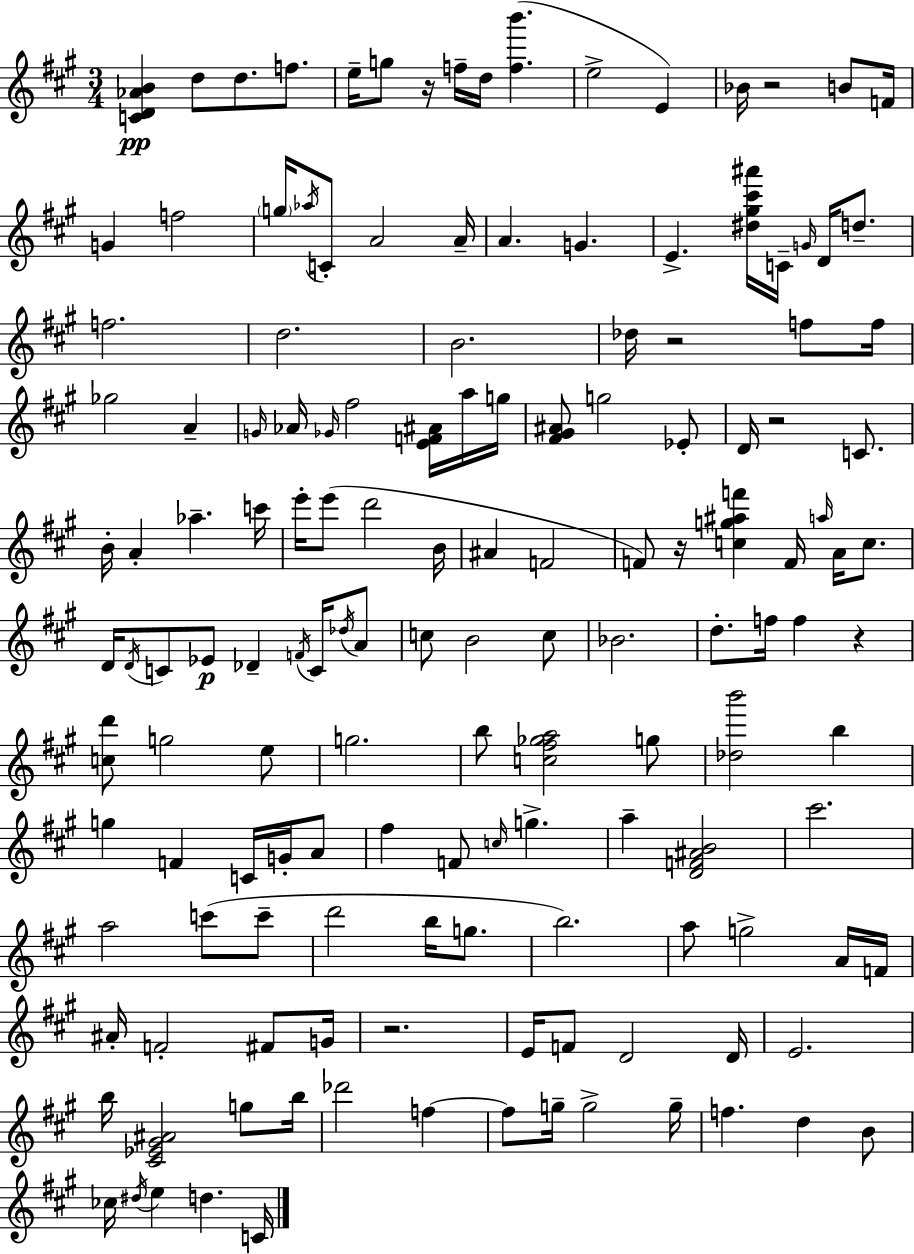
{
  \clef treble
  \numericTimeSignature
  \time 3/4
  \key a \major
  <c' d' aes' b'>4\pp d''8 d''8. f''8. | e''16-- g''8 r16 f''16-- d''16 <f'' b'''>4.( | e''2-> e'4) | bes'16 r2 b'8 f'16 | \break g'4 f''2 | \parenthesize g''16 \acciaccatura { aes''16 } c'8-. a'2 a'16-- | a'4. g'4. | e'4.-> <dis'' gis'' cis''' ais'''>16 c'16-- \grace { g'16 } d'16 d''8.-- | \break f''2. | d''2. | b'2. | des''16 r2 f''8 f''16 | \break ges''2 a'4-- | \grace { g'16 } aes'16 \grace { ges'16 } fis''2 <e' f' ais'>16 a''16 g''16 | <fis' gis' ais'>8 g''2 ees'8-. | d'16 r2 c'8. | \break b'16-. a'4-. aes''4.-- c'''16 | e'''16-. e'''8( d'''2 b'16 | ais'4 f'2 | f'8) r16 <c'' g'' ais'' f'''>4 f'16 \grace { a''16 } a'16 c''8. | \break d'16 \acciaccatura { d'16 } c'8 ees'8\p des'4-- \acciaccatura { f'16 } c'16 \acciaccatura { des''16 } a'8 | c''8 b'2 c''8 | bes'2. | d''8.-. f''16 f''4 r4 | \break <c'' d'''>8 g''2 e''8 | g''2. | b''8 <c'' fis'' ges'' a''>2 g''8 | <des'' b'''>2 b''4 | \break g''4 f'4 c'16 g'16-. a'8 | fis''4 f'8 \grace { c''16 } g''4.-> | a''4-- <d' f' ais' b'>2 | cis'''2. | \break a''2 c'''8( c'''8-- | d'''2 b''16 g''8. | b''2.) | a''8 g''2-> a'16 f'16 | \break ais'16-. f'2-. fis'8 g'16 | r2. | e'16 f'8 d'2 d'16 | e'2. | \break b''16 <cis' ees' gis' ais'>2 g''8 b''16 | des'''2 f''4~ | f''8 g''16-- g''2-> g''16-- | f''4. d''4 b'8 | \break ces''16 \acciaccatura { dis''16 } e''4 d''4. c'16 | \bar "|."
}